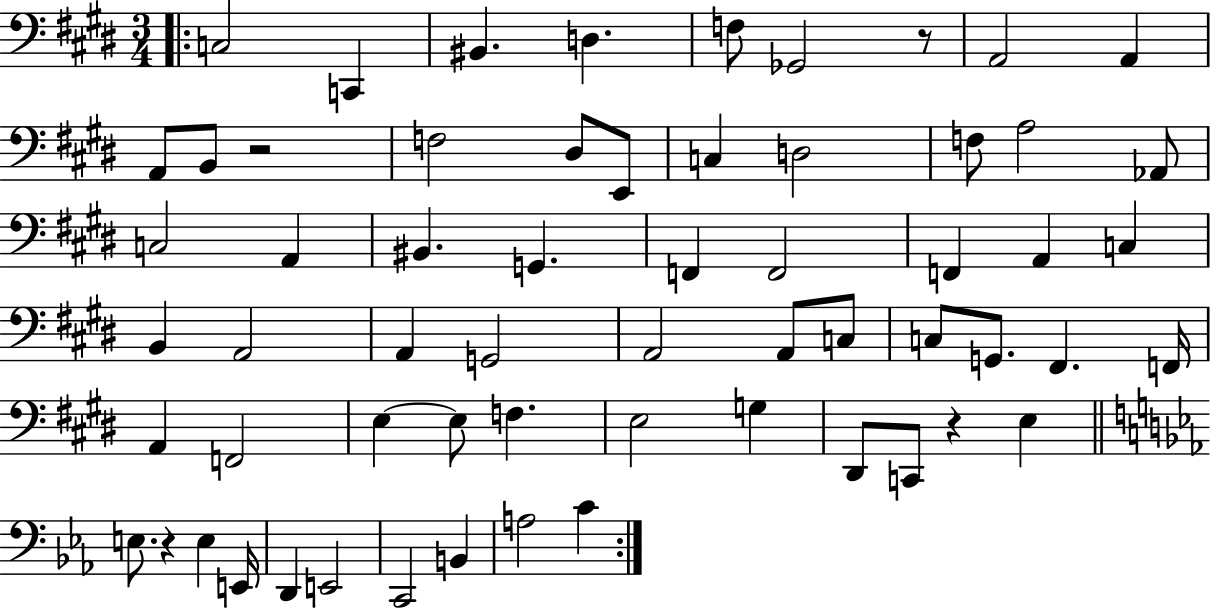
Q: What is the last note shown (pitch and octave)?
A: C4